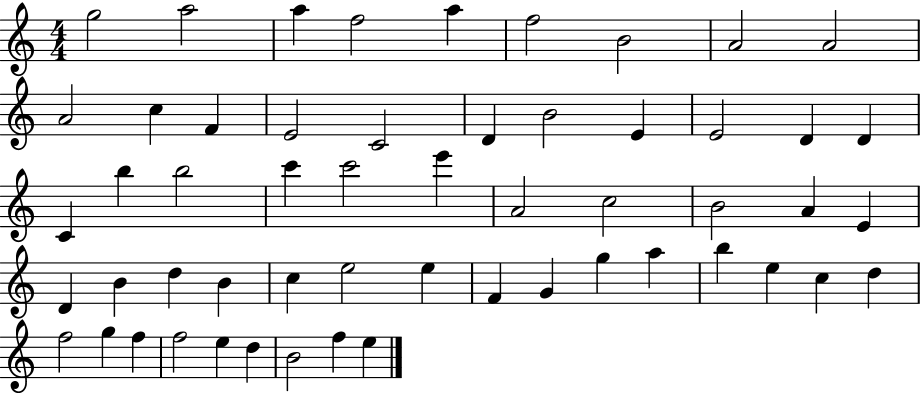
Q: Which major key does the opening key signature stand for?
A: C major